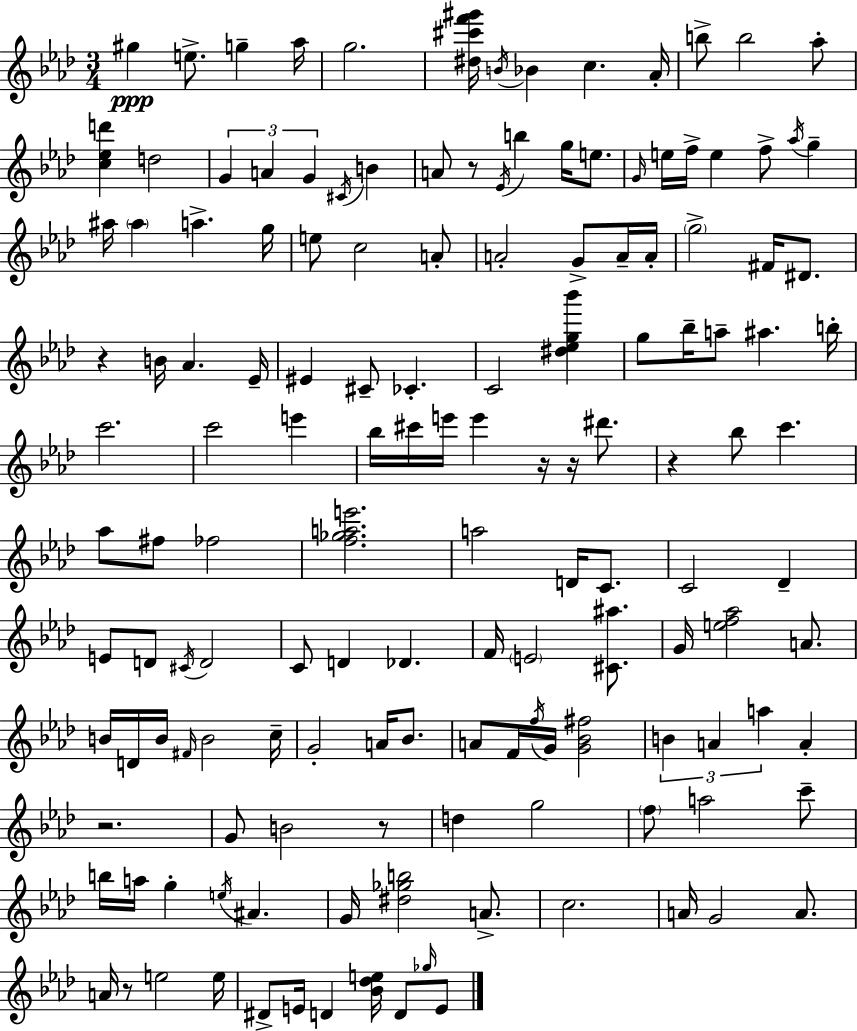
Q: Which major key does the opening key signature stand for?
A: Ab major